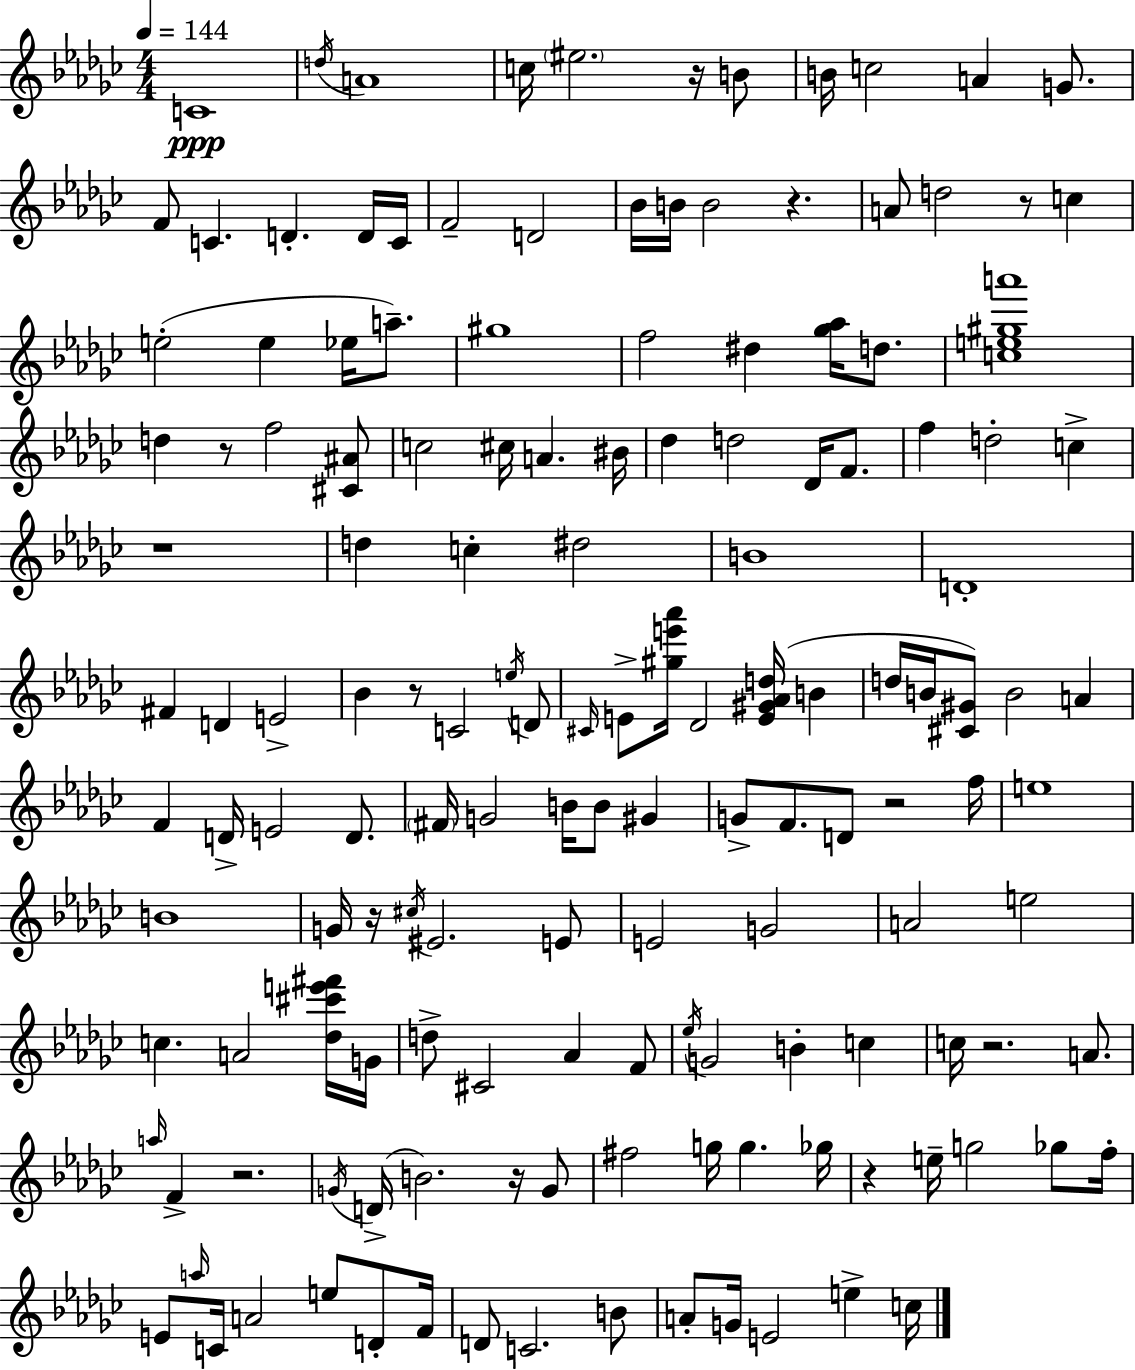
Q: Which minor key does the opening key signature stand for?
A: Eb minor